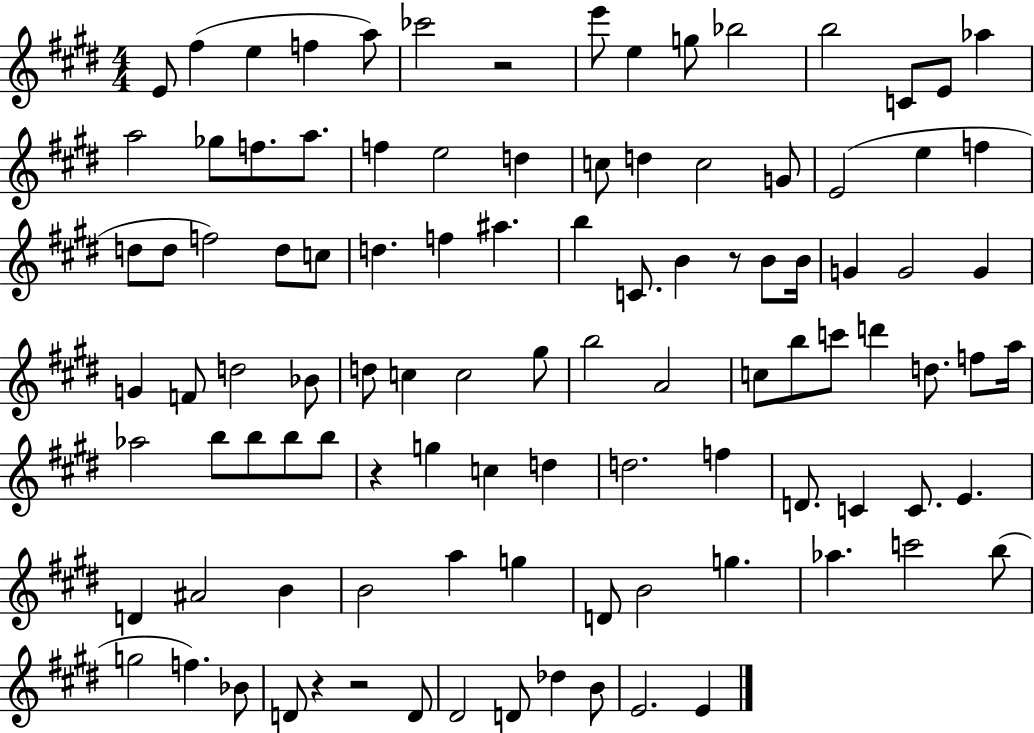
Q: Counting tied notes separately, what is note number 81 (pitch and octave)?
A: G5